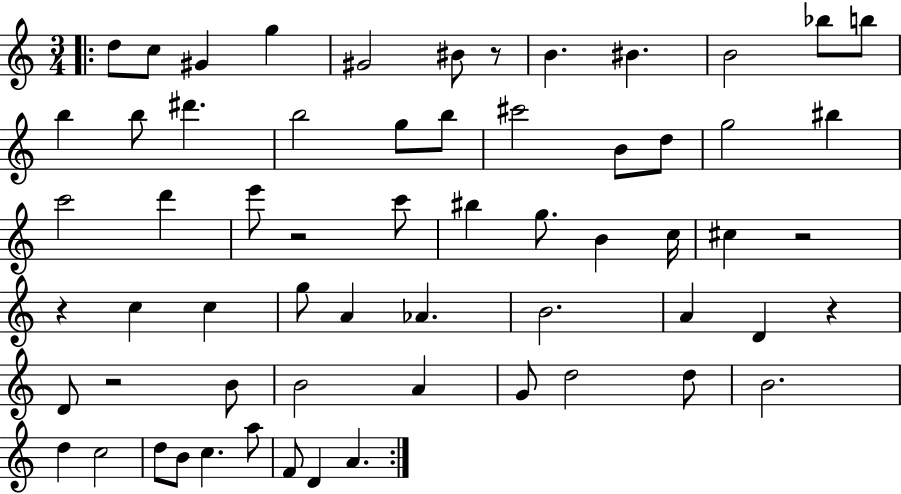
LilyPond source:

{
  \clef treble
  \numericTimeSignature
  \time 3/4
  \key c \major
  \repeat volta 2 { \bar ".|:" d''8 c''8 gis'4 g''4 | gis'2 bis'8 r8 | b'4. bis'4. | b'2 bes''8 b''8 | \break b''4 b''8 dis'''4. | b''2 g''8 b''8 | cis'''2 b'8 d''8 | g''2 bis''4 | \break c'''2 d'''4 | e'''8 r2 c'''8 | bis''4 g''8. b'4 c''16 | cis''4 r2 | \break r4 c''4 c''4 | g''8 a'4 aes'4. | b'2. | a'4 d'4 r4 | \break d'8 r2 b'8 | b'2 a'4 | g'8 d''2 d''8 | b'2. | \break d''4 c''2 | d''8 b'8 c''4. a''8 | f'8 d'4 a'4. | }
}